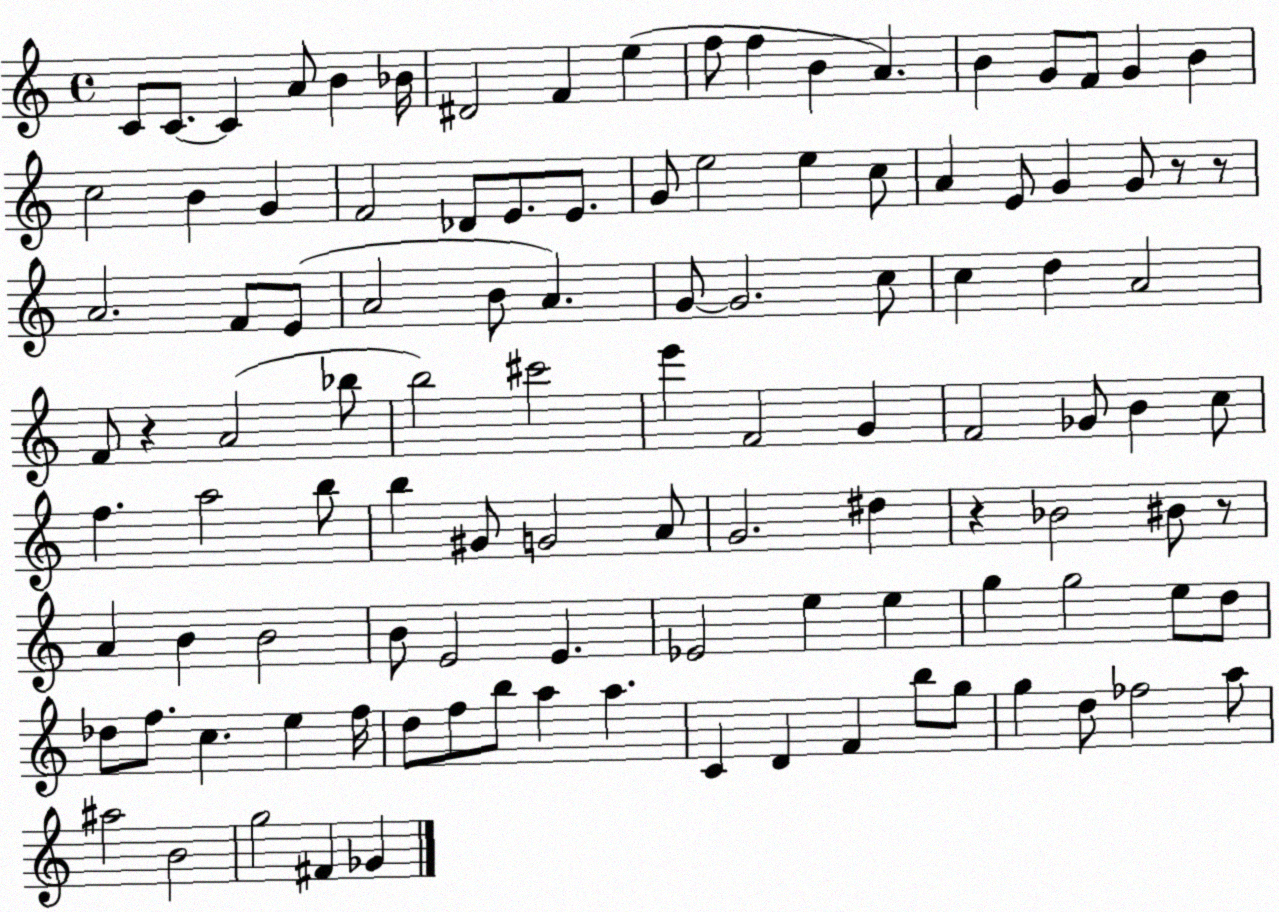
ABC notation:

X:1
T:
M:C
L:1/8
K:C
C C3/2- C2 A B2 _B/2 | ^D4 F2 (e2 | f f2 B2 A3) | B2 G F G2 B2 |
c4 B2 G2 | F4 _D E3/2 E3/2 | G e4 e2 c | A2 E G2 G z z |
A6 F (E | A4 B A3) | G- G6 c | c2 d2 A4 |
F z2 (A4 _b | b4) ^c'4 | e'2 F4 G2 | F4 _G B2 c |
f3 a4 b | b2 ^G =G4 A | G6 ^d2 | z2 _B4 ^B z |
A2 B2 B4 | B E4 E3 | _E4 =e2 =e2 | g2 g4 e d |
_d f3/2 c3 e2 f/2 | d f b a2 a3 | C2 D2 F2 b g | g2 d _f4 a |
^a4 B4 | g4 ^F2 _G2 |]